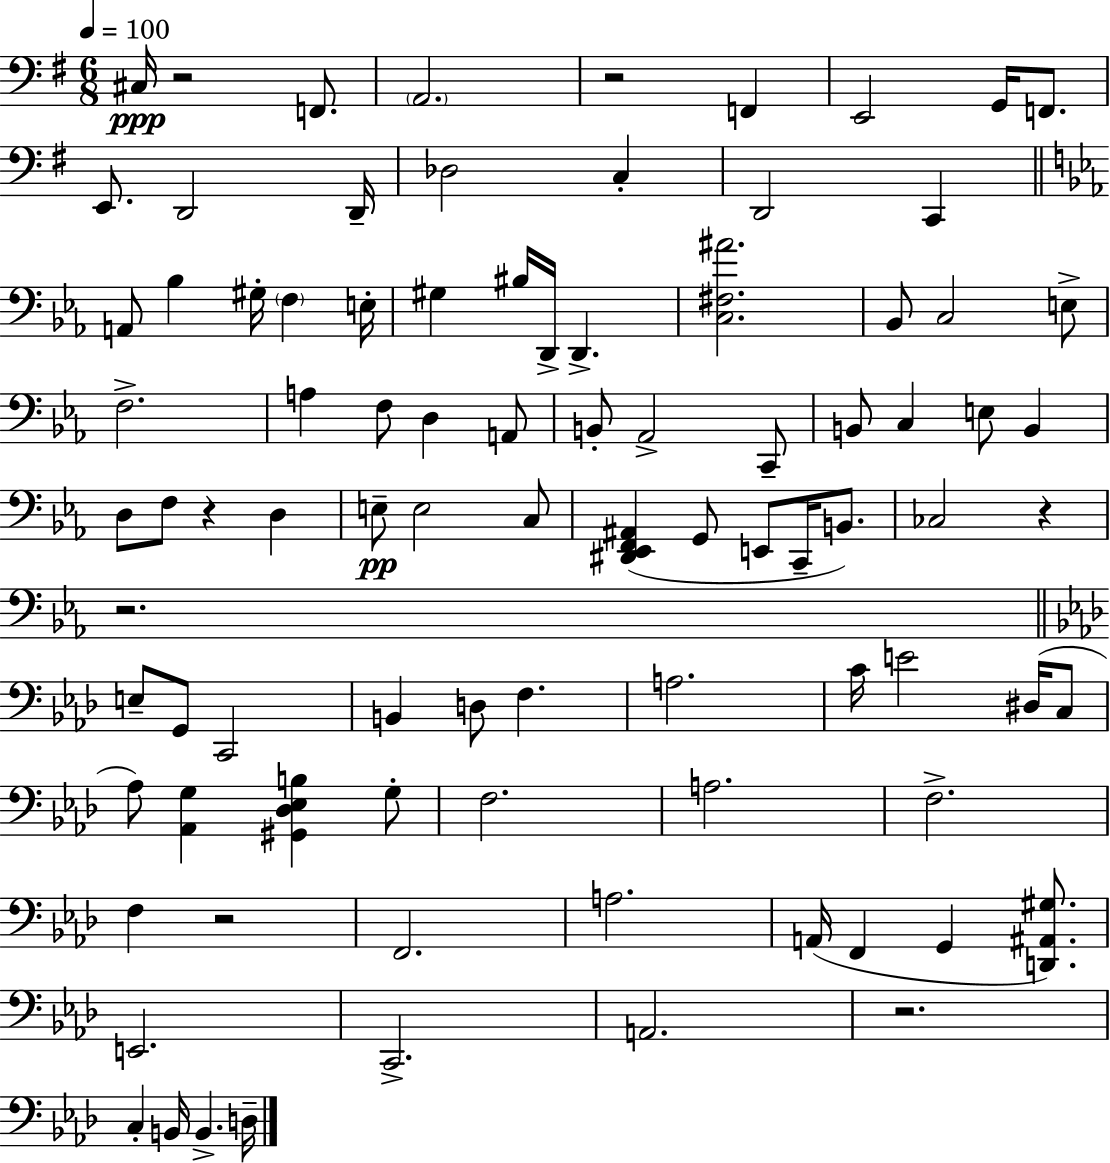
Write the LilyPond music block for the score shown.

{
  \clef bass
  \numericTimeSignature
  \time 6/8
  \key g \major
  \tempo 4 = 100
  cis16\ppp r2 f,8. | \parenthesize a,2. | r2 f,4 | e,2 g,16 f,8. | \break e,8. d,2 d,16-- | des2 c4-. | d,2 c,4 | \bar "||" \break \key c \minor a,8 bes4 gis16-. \parenthesize f4 e16-. | gis4 bis16 d,16-> d,4.-> | <c fis ais'>2. | bes,8 c2 e8-> | \break f2.-> | a4 f8 d4 a,8 | b,8-. aes,2-> c,8-- | b,8 c4 e8 b,4 | \break d8 f8 r4 d4 | e8--\pp e2 c8 | <dis, ees, f, ais,>4( g,8 e,8 c,16-- b,8.) | ces2 r4 | \break r2. | \bar "||" \break \key f \minor e8-- g,8 c,2 | b,4 d8 f4. | a2. | c'16 e'2 dis16( c8 | \break aes8) <aes, g>4 <gis, des ees b>4 g8-. | f2. | a2. | f2.-> | \break f4 r2 | f,2. | a2. | a,16( f,4 g,4 <d, ais, gis>8.) | \break e,2. | c,2.-> | a,2. | r2. | \break c4-. b,16 b,4.-> d16-- | \bar "|."
}